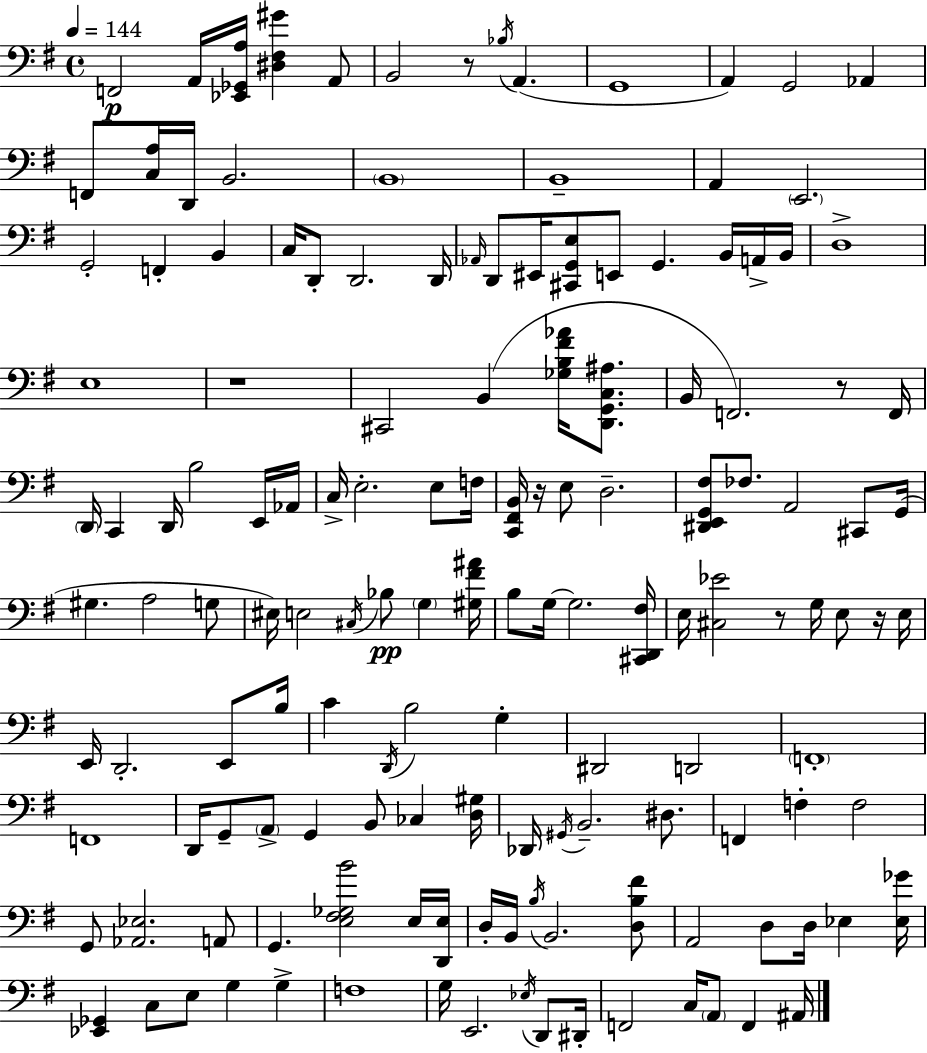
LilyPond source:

{
  \clef bass
  \time 4/4
  \defaultTimeSignature
  \key e \minor
  \tempo 4 = 144
  f,2\p a,16 <ees, ges, a>16 <dis fis gis'>4 a,8 | b,2 r8 \acciaccatura { bes16 } a,4.( | g,1 | a,4) g,2 aes,4 | \break f,8 <c a>16 d,16 b,2. | \parenthesize b,1 | b,1-- | a,4 \parenthesize e,2. | \break g,2-. f,4-. b,4 | c16 d,8-. d,2. d,16 | \grace { aes,16 } d,8 eis,16 <cis, g, e>8 e,8 g,4. b,16 a,16-> b,16 | d1-> | \break e1 | r1 | cis,2 b,4( <ges b fis' aes'>16 <d, g, c ais>8. | b,16 f,2.) r8 f,16 | \break \parenthesize d,16 c,4 d,16 b2 e,16 aes,16 | c16-> e2.-. e8 f16 | <c, fis, b,>16 r16 e8 d2.-- | <dis, e, g, fis>8 fes8. a,2 cis,8 g,16( | \break gis4. a2 g8 | eis16) e2 \acciaccatura { cis16 } bes8\pp \parenthesize g4 <gis fis' ais'>16 | b8 g16~ g2. <cis, d, fis>16 | e16 <cis ees'>2 r8 g16 e8 r16 e16 | \break e,16 d,2.-. e,8 b16 | c'4 \acciaccatura { d,16 } b2 g4-. | dis,2 d,2 | \parenthesize f,1-. | \break f,1 | d,16 g,8-- \parenthesize a,8-> g,4 b,8 ces4 <d gis>16 | des,16 \acciaccatura { gis,16 } b,2.-- dis8. | f,4 f4-. f2 | \break g,8 <aes, ees>2. a,8 | g,4. <e fis ges b'>2 e16 <d, e>16 | d16-. b,16 \acciaccatura { b16 } b,2. <d b fis'>8 | a,2 d8 d16 ees4 <ees ges'>16 | \break <ees, ges,>4 c8 e8 g4 g4-> | f1 | g16 e,2. \acciaccatura { ees16 } d,8 dis,16-. | f,2 c16 \parenthesize a,8 f,4 ais,16 | \break \bar "|."
}